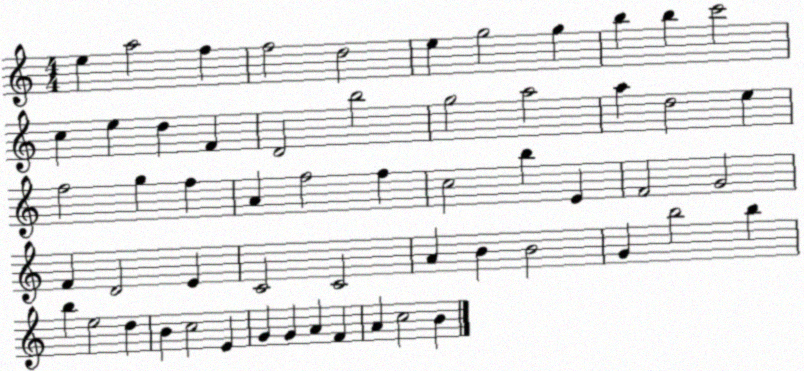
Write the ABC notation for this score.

X:1
T:
M:4/4
L:1/8
K:C
e2 a4 f2 | f4 d4 | e2 g4 g2 | b2 b2 c'4 |
c2 e2 d2 F2 | D4 b4 | g4 a4 | a2 d4 e2 |
f4 g2 f2 | A2 f4 f2 | c4 b2 E2 | F4 G4 |
F2 D4 E2 | C4 C4 | A2 B2 B4 | G2 b4 b2 |
b2 e4 d2 | B2 c4 E2 | G2 G2 A2 F2 | A2 c4 B2 |]